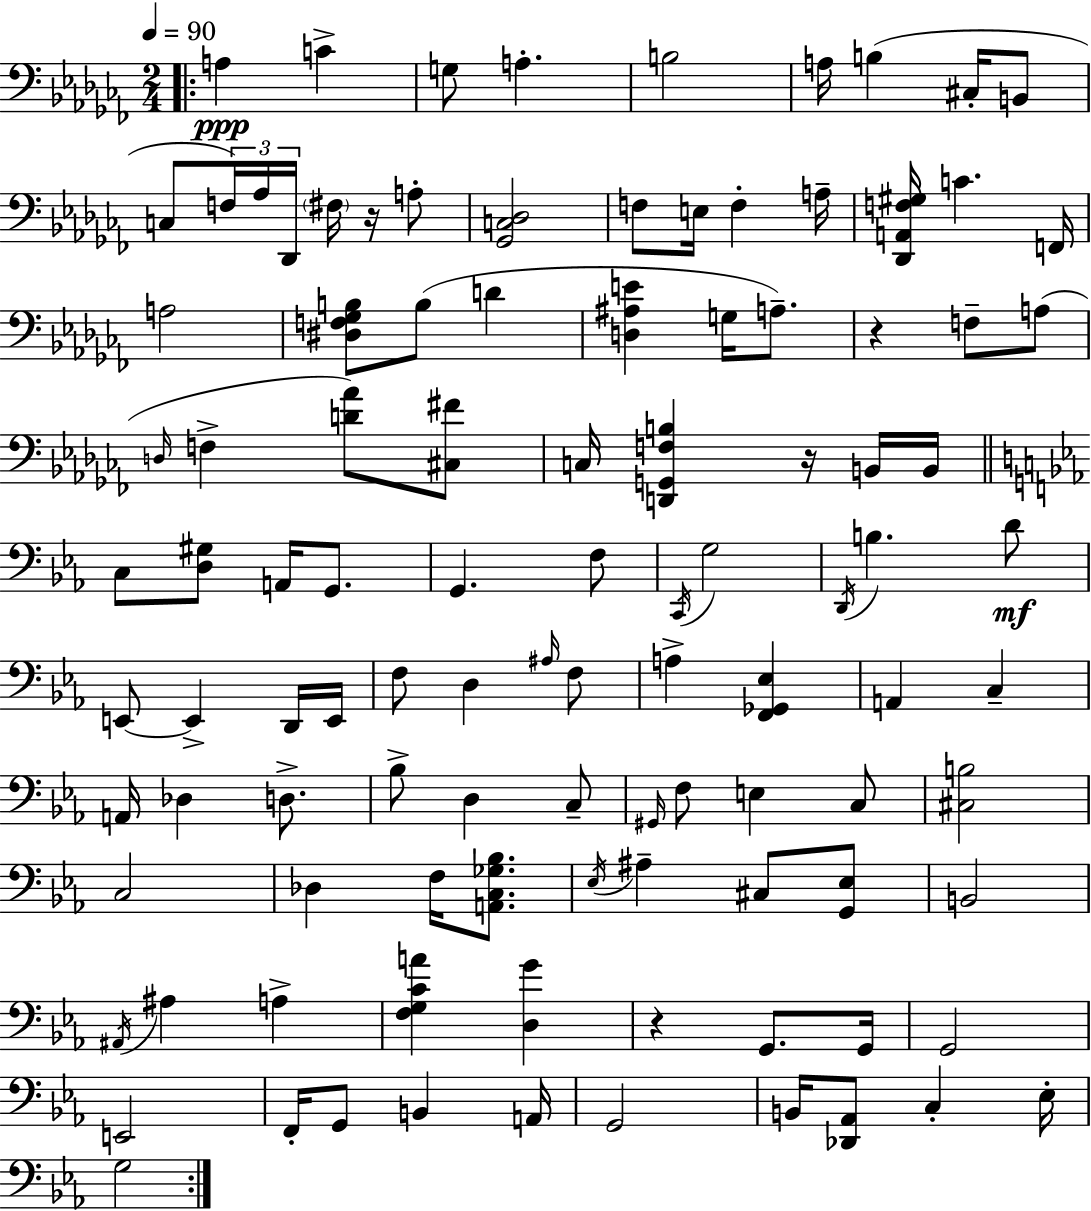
{
  \clef bass
  \numericTimeSignature
  \time 2/4
  \key aes \minor
  \tempo 4 = 90
  \repeat volta 2 { \bar ".|:" a4\ppp c'4-> | g8 a4.-. | b2 | a16 b4( cis16-. b,8 | \break c8 \tuplet 3/2 { f16) aes16 des,16 } \parenthesize fis16 r16 a8-. | <ges, c des>2 | f8 e16 f4-. a16-- | <des, a, f gis>16 c'4. f,16 | \break a2 | <dis f ges b>8 b8( d'4 | <d ais e'>4 g16 a8.--) | r4 f8-- a8( | \break \grace { d16 } f4-> <d' aes'>8) <cis fis'>8 | c16 <d, g, f b>4 r16 b,16 b,16 | \bar "||" \break \key ees \major c8 <d gis>8 a,16 g,8. | g,4. f8 | \acciaccatura { c,16 } g2 | \acciaccatura { d,16 } b4. d'8\mf | \break e,8~ e,4-> d,16 e,16 | f8 d4 \grace { ais16 } f8 | a4-> <f, ges, ees>4 | a,4 c4-- | \break a,16 des4 d8.-> | bes8-> d4 c8-- | \grace { gis,16 } f8 e4 c8 | <cis b>2 | \break c2 | des4 f16 <a, c ges bes>8. | \acciaccatura { ees16 } ais4-- cis8 <g, ees>8 | b,2 | \break \acciaccatura { ais,16 } ais4 a4-> | <f g c' a'>4 <d g'>4 | r4 g,8. g,16 | g,2 | \break e,2 | f,16-. g,8 b,4 a,16 | g,2 | b,16 <des, aes,>8 c4-. ees16-. | \break g2 | }
}